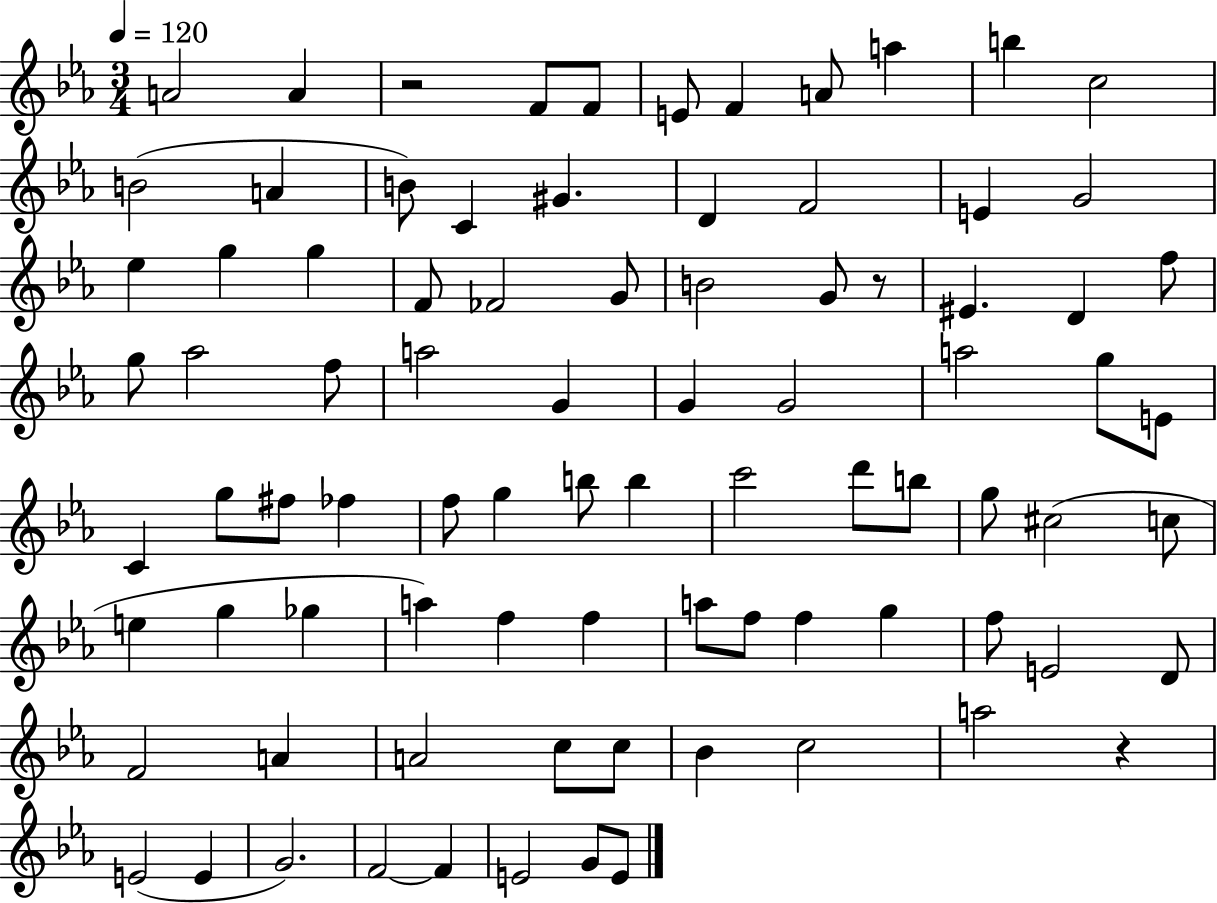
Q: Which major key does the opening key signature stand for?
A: Eb major